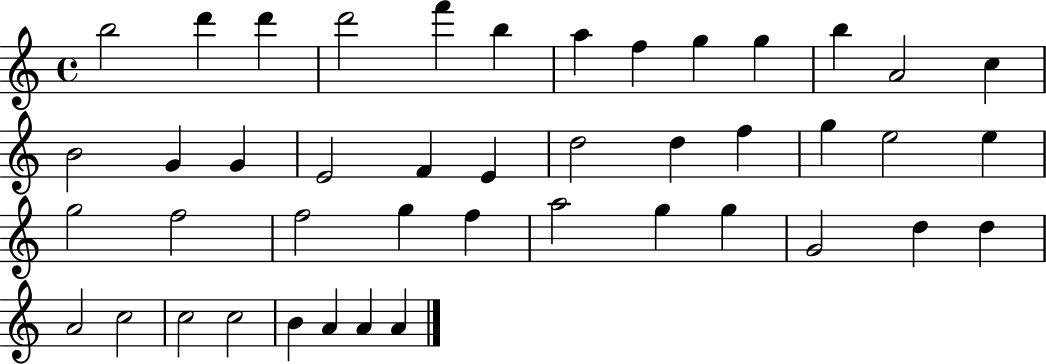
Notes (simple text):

B5/h D6/q D6/q D6/h F6/q B5/q A5/q F5/q G5/q G5/q B5/q A4/h C5/q B4/h G4/q G4/q E4/h F4/q E4/q D5/h D5/q F5/q G5/q E5/h E5/q G5/h F5/h F5/h G5/q F5/q A5/h G5/q G5/q G4/h D5/q D5/q A4/h C5/h C5/h C5/h B4/q A4/q A4/q A4/q